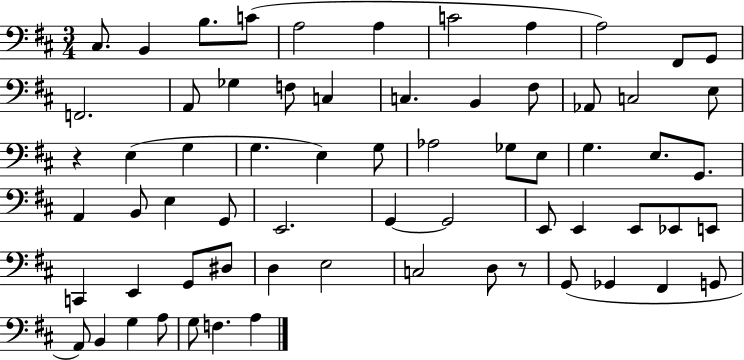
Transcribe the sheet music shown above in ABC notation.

X:1
T:
M:3/4
L:1/8
K:D clef=bass
C,3/2 B,,2 B,3/2 (=C | A,4 A,2 | =C4 A,2 | A,4) F,, G,, |
=F,,6 | A,, _G,2 =F, =C,2 | =C,3 B,,2 F, | _A,, =C,4 E, |
z2 (E,2 G,2 | G,3 E,2) G, | _A,4 _G, E, | G,3 E,3/2 G,,3/2 |
A,,2 B,, E,2 G,, | E,,6 | G,,2- G,,4 | E,, E,,2 E,, _E,, =E,, |
=C,,2 E,,2 G,, ^D, | D,2 E,4 | =C,4 D, z | (G,, _G,,2 F,,2 =G,, |
A,,) B,,2 G,2 A, | G, =F,3 A,2 |]